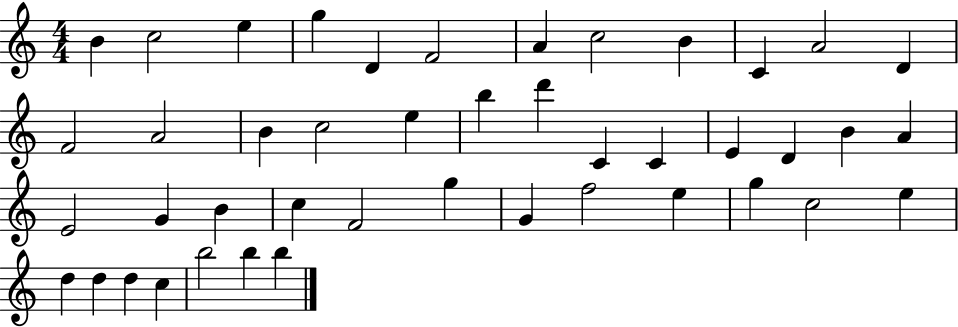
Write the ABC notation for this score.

X:1
T:
M:4/4
L:1/8
K:C
B2 c4 e2 | g2 D2 F4 | A2 c4 B2 | C2 A4 D2 |
F4 A4 | B2 c4 e2 | b2 d'2 C2 C2 | E2 D2 B2 A2 |
E4 G2 B2 | c2 F4 g2 | G2 f4 e2 | g2 c4 e2 |
d2 d2 d2 c2 | b4 b2 b2 |]